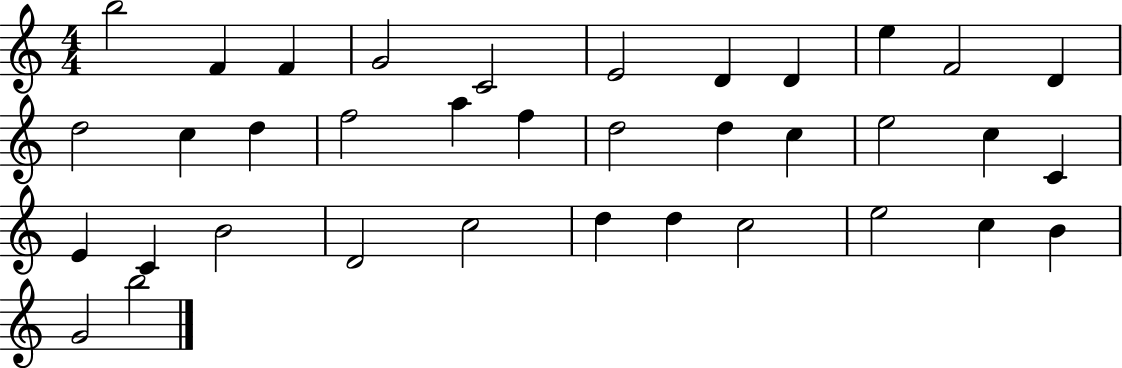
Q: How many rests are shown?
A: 0